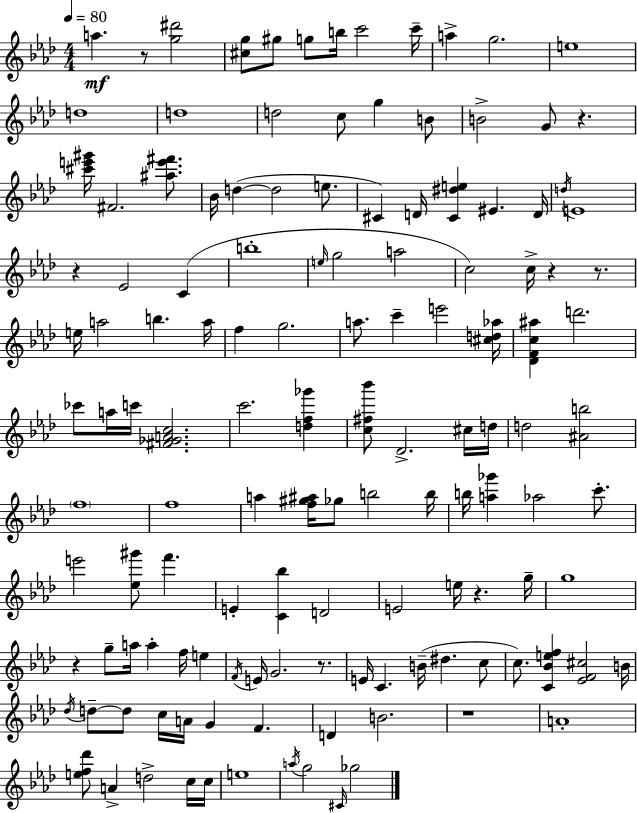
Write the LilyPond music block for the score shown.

{
  \clef treble
  \numericTimeSignature
  \time 4/4
  \key f \minor
  \tempo 4 = 80
  a''4.\mf r8 <g'' dis'''>2 | <cis'' g''>8 gis''8 g''8 b''16 c'''2 c'''16-- | a''4-> g''2. | e''1 | \break d''1 | d''1 | d''2 c''8 g''4 b'8 | b'2-> g'8 r4. | \break <cis''' e''' gis'''>16 fis'2. <ais'' e''' fis'''>8. | bes'16 d''4~( d''2 e''8. | cis'4) d'16 <cis' dis'' e''>4 eis'4. d'16 | \acciaccatura { d''16 } e'1 | \break r4 ees'2 c'4( | b''1-. | \grace { e''16 } g''2 a''2 | c''2) c''16-> r4 r8. | \break e''16 a''2 b''4. a''16 | f''4 g''2. | a''8. c'''4-- e'''2 <cis'' d'' aes''>16 | <des' f' c'' ais''>4 d'''2. | \break ces'''8 a''16 c'''16 <fis' ges' a' c''>2. | c'''2. <d'' f'' ges'''>4 | <c'' fis'' bes'''>8 des'2.-> cis''16 d''16 | d''2 <ais' b''>2 | \break \parenthesize f''1 | f''1 | a''4 <f'' gis'' ais''>16 ges''8 b''2 b''16 | b''16 <a'' ges'''>4 aes''2 c'''8.-. | \break e'''2 <ees'' gis'''>8 f'''4. | e'4-. <c' bes''>4 d'2 | e'2 e''16 r4. g''16-- | g''1 | \break r4 g''8-- a''16 a''4-. f''16 e''4 | \acciaccatura { f'16 } e'16 g'2. r8. | e'16 c'4. b'16--( dis''4. c''8 | c''8.) <c' bes' e'' f''>4 <ees' f' cis''>2 b'16 | \break \acciaccatura { des''16 } d''8--~ d''8 c''16 a'16 g'4 f'4. | d'4 b'2. | r1 | a'1-. | \break <e'' f'' des'''>8 a'4-> d''2-> c''16 c''16 | e''1 | \acciaccatura { a''16 } g''2 \grace { cis'16 } ges''2 | \bar "|."
}